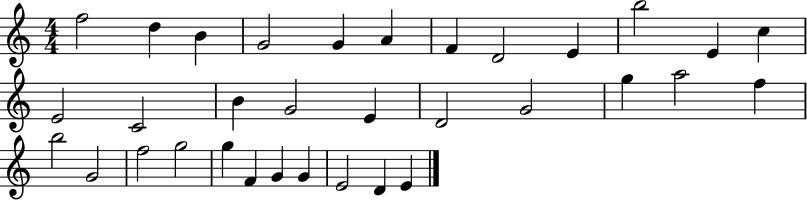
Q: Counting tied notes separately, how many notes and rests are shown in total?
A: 33